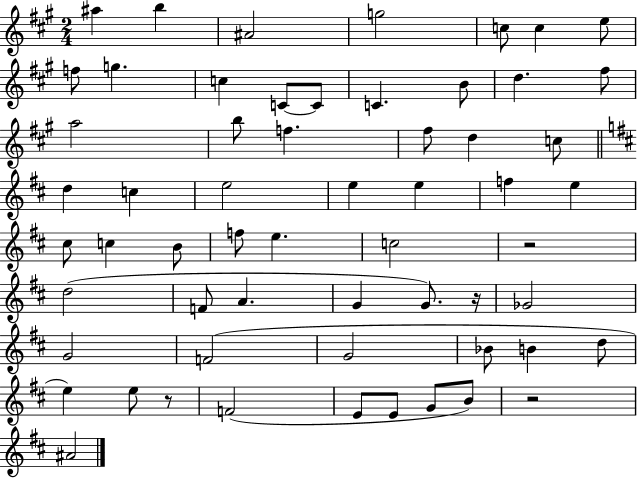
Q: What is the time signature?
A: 2/4